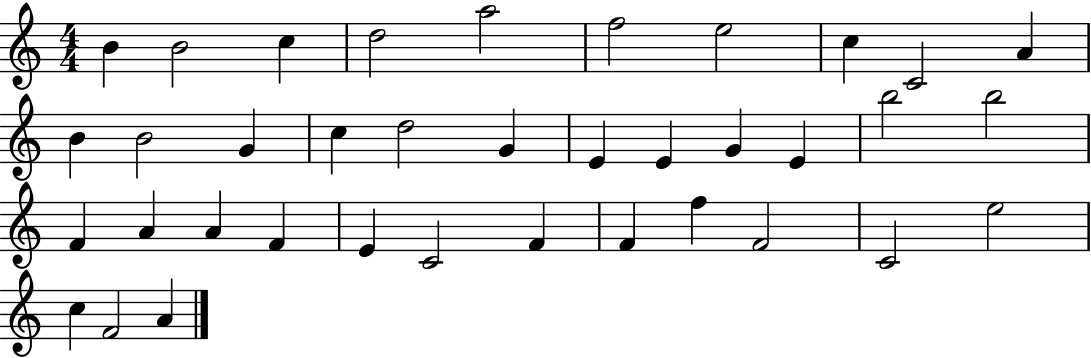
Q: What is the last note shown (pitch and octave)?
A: A4